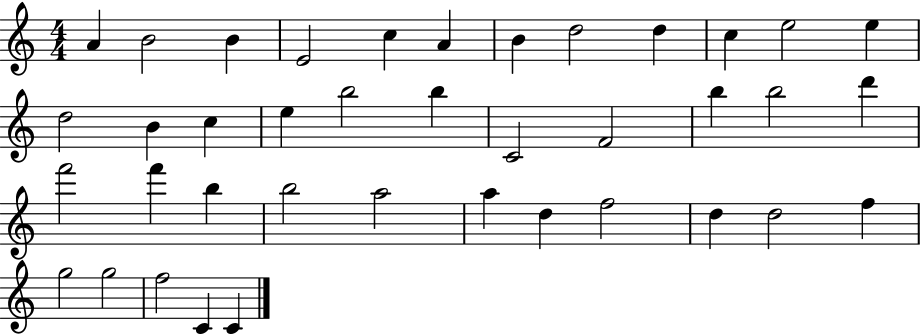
{
  \clef treble
  \numericTimeSignature
  \time 4/4
  \key c \major
  a'4 b'2 b'4 | e'2 c''4 a'4 | b'4 d''2 d''4 | c''4 e''2 e''4 | \break d''2 b'4 c''4 | e''4 b''2 b''4 | c'2 f'2 | b''4 b''2 d'''4 | \break f'''2 f'''4 b''4 | b''2 a''2 | a''4 d''4 f''2 | d''4 d''2 f''4 | \break g''2 g''2 | f''2 c'4 c'4 | \bar "|."
}